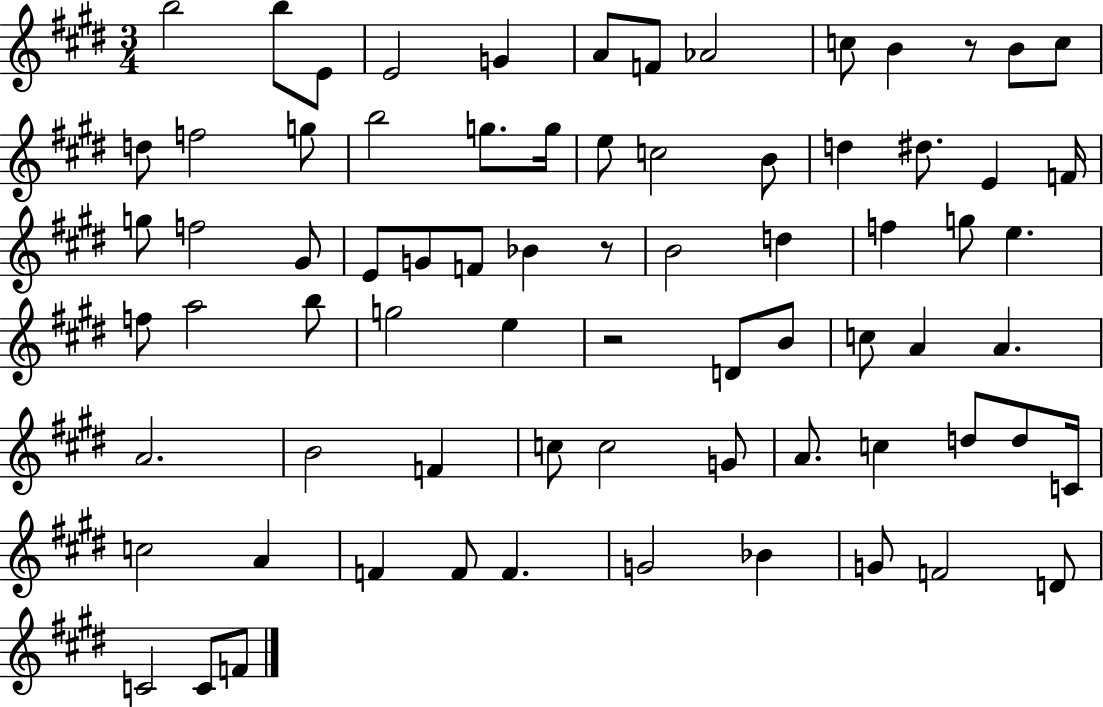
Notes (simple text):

B5/h B5/e E4/e E4/h G4/q A4/e F4/e Ab4/h C5/e B4/q R/e B4/e C5/e D5/e F5/h G5/e B5/h G5/e. G5/s E5/e C5/h B4/e D5/q D#5/e. E4/q F4/s G5/e F5/h G#4/e E4/e G4/e F4/e Bb4/q R/e B4/h D5/q F5/q G5/e E5/q. F5/e A5/h B5/e G5/h E5/q R/h D4/e B4/e C5/e A4/q A4/q. A4/h. B4/h F4/q C5/e C5/h G4/e A4/e. C5/q D5/e D5/e C4/s C5/h A4/q F4/q F4/e F4/q. G4/h Bb4/q G4/e F4/h D4/e C4/h C4/e F4/e